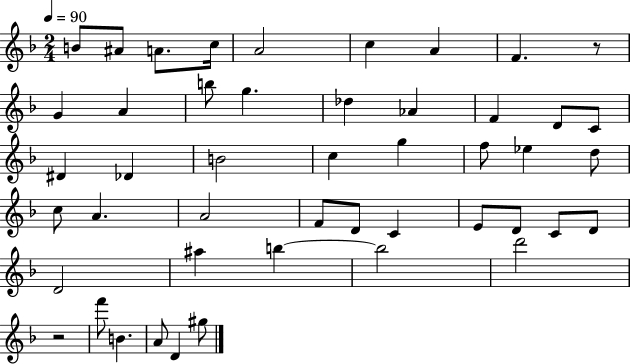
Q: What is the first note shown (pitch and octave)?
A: B4